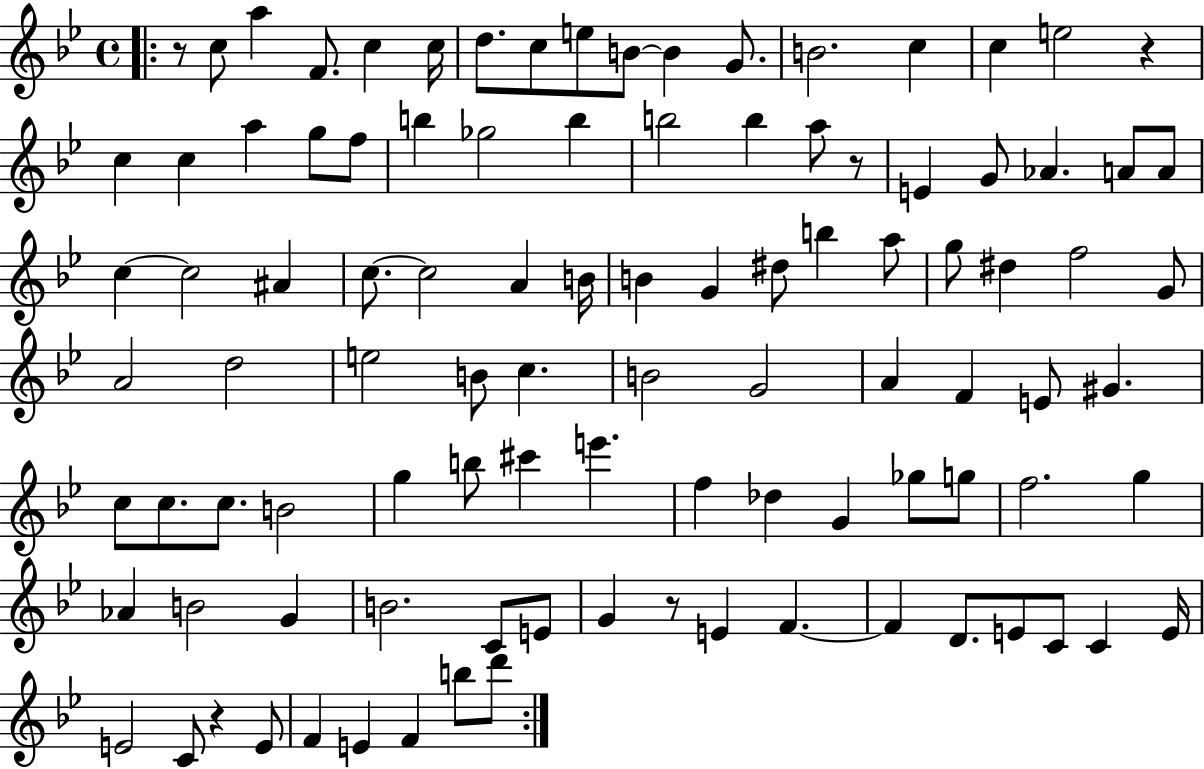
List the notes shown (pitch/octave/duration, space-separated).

R/e C5/e A5/q F4/e. C5/q C5/s D5/e. C5/e E5/e B4/e B4/q G4/e. B4/h. C5/q C5/q E5/h R/q C5/q C5/q A5/q G5/e F5/e B5/q Gb5/h B5/q B5/h B5/q A5/e R/e E4/q G4/e Ab4/q. A4/e A4/e C5/q C5/h A#4/q C5/e. C5/h A4/q B4/s B4/q G4/q D#5/e B5/q A5/e G5/e D#5/q F5/h G4/e A4/h D5/h E5/h B4/e C5/q. B4/h G4/h A4/q F4/q E4/e G#4/q. C5/e C5/e. C5/e. B4/h G5/q B5/e C#6/q E6/q. F5/q Db5/q G4/q Gb5/e G5/e F5/h. G5/q Ab4/q B4/h G4/q B4/h. C4/e E4/e G4/q R/e E4/q F4/q. F4/q D4/e. E4/e C4/e C4/q E4/s E4/h C4/e R/q E4/e F4/q E4/q F4/q B5/e D6/e